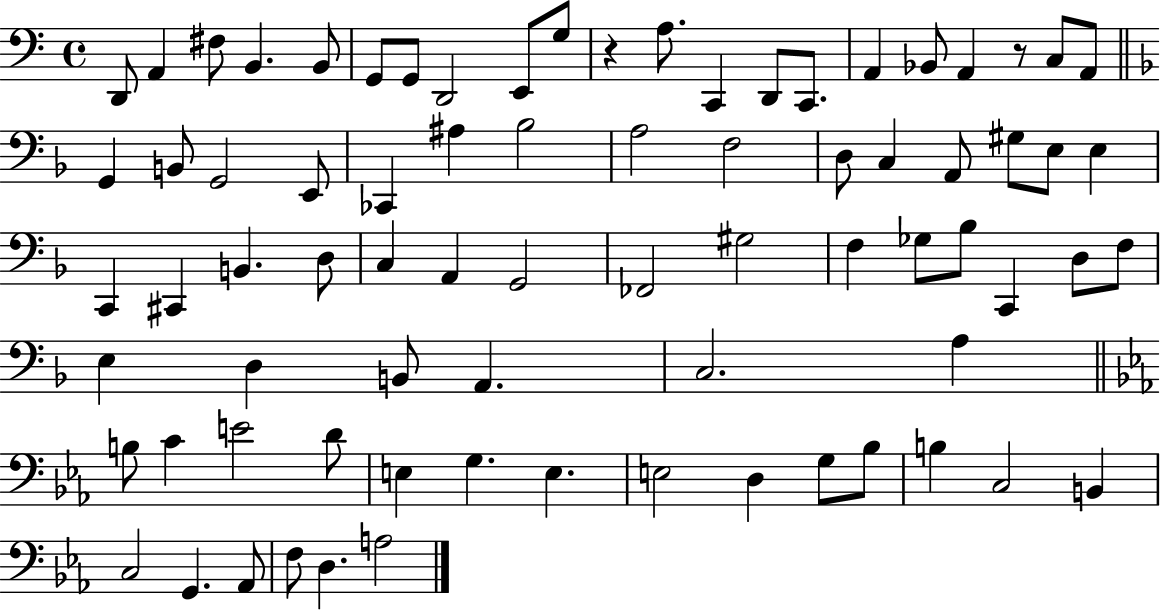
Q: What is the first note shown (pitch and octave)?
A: D2